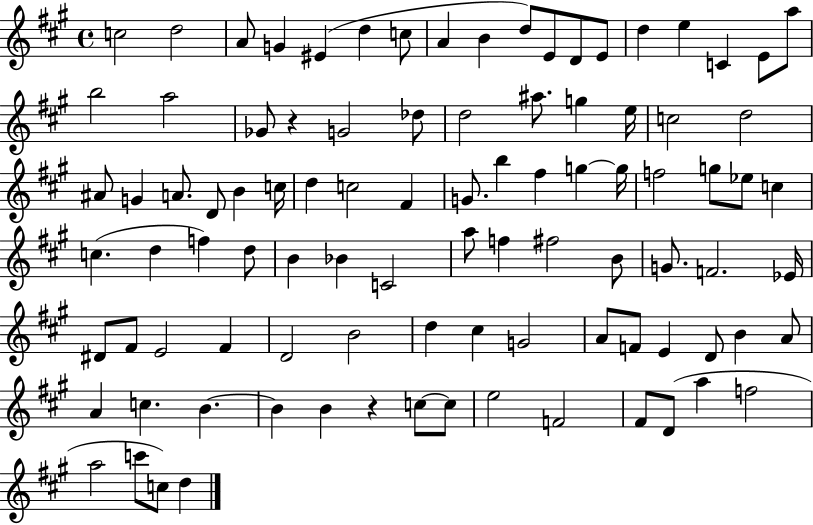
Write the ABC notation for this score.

X:1
T:
M:C
L:1/8
K:A
=c4 d4 | A =G2 (^E2 d2 =c | A2 B2 d) E D E | d2 e2 =C2 E a |
b4 a4 | _G z2 =G4 _d | d4 ^a3/2 =g2 e/2 | =c4 d4 |
^A =G2 =A3/2 D B2 =c/2 | d2 =c4 F2 | =G3/2 b2 f2 =g2- =g/2 | =f4 =g _e =c2 |
(=c3 d2 =f2) d | B2 _B2 =C4 | a =f2 ^f4 B | =G3/2 =F6 _E/2 |
^D F E4 F2 | D4 B4 | d2 c2 =G4 | A =F E2 D B2 A |
A2 =c3 B3- | B2 B2 z2 =c- =c | e4 =F4 | F (D a2 =f4 |
a4 =c' =c) d2 |]